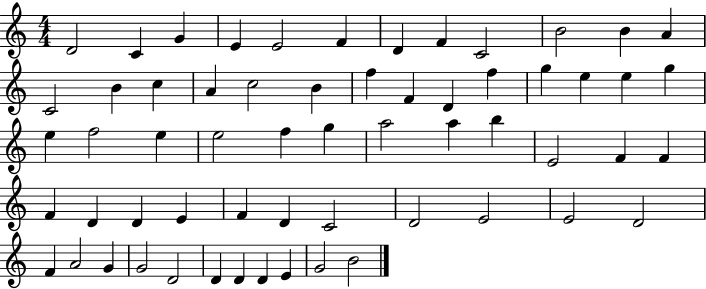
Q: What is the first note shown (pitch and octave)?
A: D4